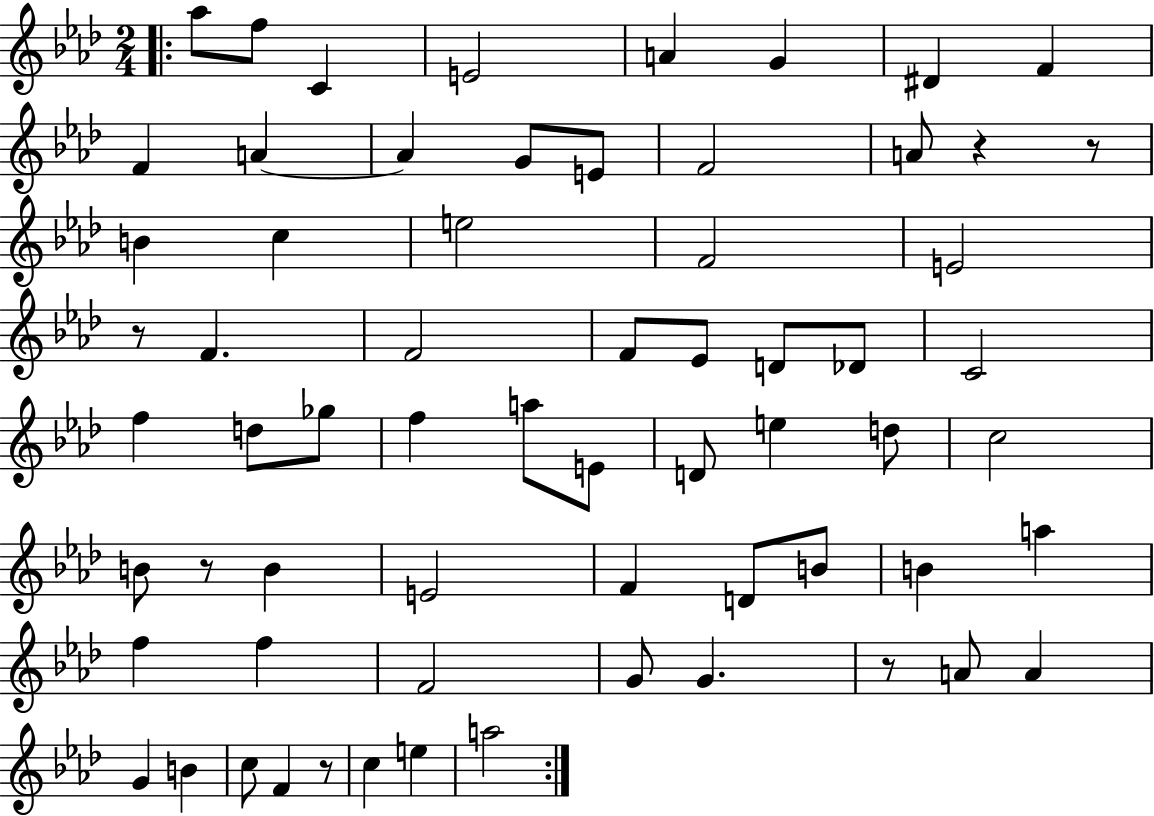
Ab5/e F5/e C4/q E4/h A4/q G4/q D#4/q F4/q F4/q A4/q A4/q G4/e E4/e F4/h A4/e R/q R/e B4/q C5/q E5/h F4/h E4/h R/e F4/q. F4/h F4/e Eb4/e D4/e Db4/e C4/h F5/q D5/e Gb5/e F5/q A5/e E4/e D4/e E5/q D5/e C5/h B4/e R/e B4/q E4/h F4/q D4/e B4/e B4/q A5/q F5/q F5/q F4/h G4/e G4/q. R/e A4/e A4/q G4/q B4/q C5/e F4/q R/e C5/q E5/q A5/h